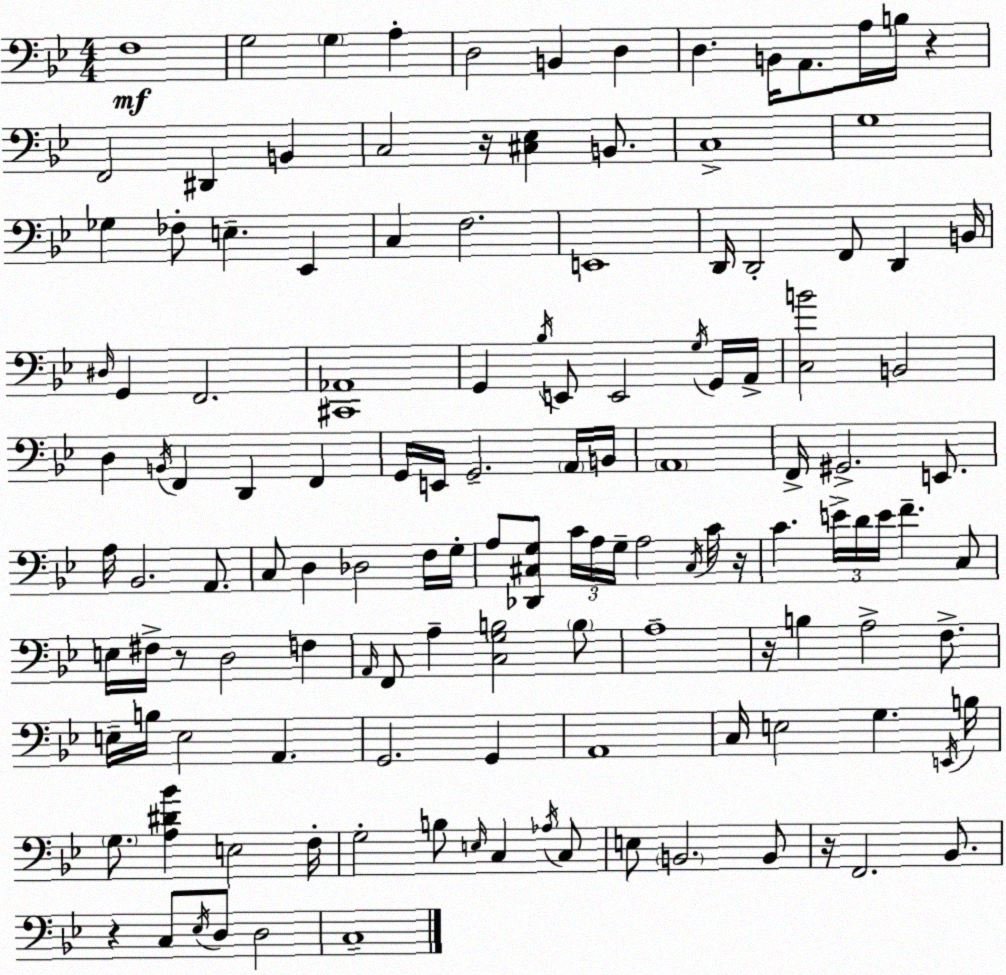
X:1
T:
M:4/4
L:1/8
K:Gm clef=bass
!mf!F,8 | G,4 G,2 .A,2 | D,4 =B,,2 D,2 | D,3 =B,,/2 A,,3/2 A,/2 =B,/2 z2 |
F,,4 ^D,,2 =B,,2 | C,4 z/2 [^C,E,]2 =B,,3/2 | !accent!C,8 | G,8 |
_G,2 ._F, !tenuto!=E,3 _E,,2 | C,2 F,6 | =E,,8 | D,,/2 .D,,4 F,, D,,2 =B,,/2 |
{^D,/2} G,,2 F,,6 | [^C,,_A,,]8 | G,,2 {/B,/2} =E,, =E,,4 {/G,/2} G,,/2 !accent!A,,/2 | [C,=B]4 =B,,4 |
D,2 {/=B,,/2} F,,2 D,,2 F,,2 | G,,/2 =E,,/2 !tenuto!G,,6 A,,/2 =B,,/2 | A,,8 | !accent!F,,/2 !accent!^G,,6 =E,,3/2 |
A,/2 B,,6 A,,3/2 | C, D,2 _D,4 F,/2 .G,/2 | A, [_D,,^C,G,] (3=C/2 A,/2 !tenuto!G,/2 A,4 {/^C,/2} =C/2 z/2 | C3 (3!accent!=E/2 D/2 =E/2 !tenuto!F3 C, |
=E,/2 !accent!^F,/2 z D,4 =F,2 | {A,,/2} F,, !tenuto!A,2 [C,G,=B,]4 =B, | !tenuto!A,8 | z/2 =B,2 !accent!A,4 !accent!F,3/2 |
!tenuto!=E,/2 =B,/2 =E,4 A,,3 | G,,6 G,,2 | A,,8 | C,/2 =E,4 G,3 {/=E,,/2} =B,/2 |
G,3/2 [A,^DB]2 =E,4 .F,/2 | .G,4 =B, {=E,/2} C,2 {/_A,/2} C, | =E, =B,,6 =B,, | z/2 F,,6 B,,3/2 |
z2 C, {/E,/2} D, D,4 | !tenuto!C,8 |]